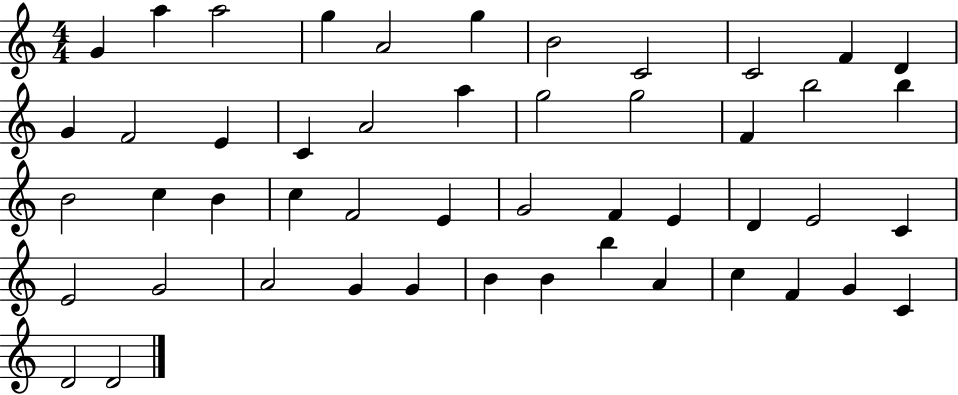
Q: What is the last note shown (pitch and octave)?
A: D4